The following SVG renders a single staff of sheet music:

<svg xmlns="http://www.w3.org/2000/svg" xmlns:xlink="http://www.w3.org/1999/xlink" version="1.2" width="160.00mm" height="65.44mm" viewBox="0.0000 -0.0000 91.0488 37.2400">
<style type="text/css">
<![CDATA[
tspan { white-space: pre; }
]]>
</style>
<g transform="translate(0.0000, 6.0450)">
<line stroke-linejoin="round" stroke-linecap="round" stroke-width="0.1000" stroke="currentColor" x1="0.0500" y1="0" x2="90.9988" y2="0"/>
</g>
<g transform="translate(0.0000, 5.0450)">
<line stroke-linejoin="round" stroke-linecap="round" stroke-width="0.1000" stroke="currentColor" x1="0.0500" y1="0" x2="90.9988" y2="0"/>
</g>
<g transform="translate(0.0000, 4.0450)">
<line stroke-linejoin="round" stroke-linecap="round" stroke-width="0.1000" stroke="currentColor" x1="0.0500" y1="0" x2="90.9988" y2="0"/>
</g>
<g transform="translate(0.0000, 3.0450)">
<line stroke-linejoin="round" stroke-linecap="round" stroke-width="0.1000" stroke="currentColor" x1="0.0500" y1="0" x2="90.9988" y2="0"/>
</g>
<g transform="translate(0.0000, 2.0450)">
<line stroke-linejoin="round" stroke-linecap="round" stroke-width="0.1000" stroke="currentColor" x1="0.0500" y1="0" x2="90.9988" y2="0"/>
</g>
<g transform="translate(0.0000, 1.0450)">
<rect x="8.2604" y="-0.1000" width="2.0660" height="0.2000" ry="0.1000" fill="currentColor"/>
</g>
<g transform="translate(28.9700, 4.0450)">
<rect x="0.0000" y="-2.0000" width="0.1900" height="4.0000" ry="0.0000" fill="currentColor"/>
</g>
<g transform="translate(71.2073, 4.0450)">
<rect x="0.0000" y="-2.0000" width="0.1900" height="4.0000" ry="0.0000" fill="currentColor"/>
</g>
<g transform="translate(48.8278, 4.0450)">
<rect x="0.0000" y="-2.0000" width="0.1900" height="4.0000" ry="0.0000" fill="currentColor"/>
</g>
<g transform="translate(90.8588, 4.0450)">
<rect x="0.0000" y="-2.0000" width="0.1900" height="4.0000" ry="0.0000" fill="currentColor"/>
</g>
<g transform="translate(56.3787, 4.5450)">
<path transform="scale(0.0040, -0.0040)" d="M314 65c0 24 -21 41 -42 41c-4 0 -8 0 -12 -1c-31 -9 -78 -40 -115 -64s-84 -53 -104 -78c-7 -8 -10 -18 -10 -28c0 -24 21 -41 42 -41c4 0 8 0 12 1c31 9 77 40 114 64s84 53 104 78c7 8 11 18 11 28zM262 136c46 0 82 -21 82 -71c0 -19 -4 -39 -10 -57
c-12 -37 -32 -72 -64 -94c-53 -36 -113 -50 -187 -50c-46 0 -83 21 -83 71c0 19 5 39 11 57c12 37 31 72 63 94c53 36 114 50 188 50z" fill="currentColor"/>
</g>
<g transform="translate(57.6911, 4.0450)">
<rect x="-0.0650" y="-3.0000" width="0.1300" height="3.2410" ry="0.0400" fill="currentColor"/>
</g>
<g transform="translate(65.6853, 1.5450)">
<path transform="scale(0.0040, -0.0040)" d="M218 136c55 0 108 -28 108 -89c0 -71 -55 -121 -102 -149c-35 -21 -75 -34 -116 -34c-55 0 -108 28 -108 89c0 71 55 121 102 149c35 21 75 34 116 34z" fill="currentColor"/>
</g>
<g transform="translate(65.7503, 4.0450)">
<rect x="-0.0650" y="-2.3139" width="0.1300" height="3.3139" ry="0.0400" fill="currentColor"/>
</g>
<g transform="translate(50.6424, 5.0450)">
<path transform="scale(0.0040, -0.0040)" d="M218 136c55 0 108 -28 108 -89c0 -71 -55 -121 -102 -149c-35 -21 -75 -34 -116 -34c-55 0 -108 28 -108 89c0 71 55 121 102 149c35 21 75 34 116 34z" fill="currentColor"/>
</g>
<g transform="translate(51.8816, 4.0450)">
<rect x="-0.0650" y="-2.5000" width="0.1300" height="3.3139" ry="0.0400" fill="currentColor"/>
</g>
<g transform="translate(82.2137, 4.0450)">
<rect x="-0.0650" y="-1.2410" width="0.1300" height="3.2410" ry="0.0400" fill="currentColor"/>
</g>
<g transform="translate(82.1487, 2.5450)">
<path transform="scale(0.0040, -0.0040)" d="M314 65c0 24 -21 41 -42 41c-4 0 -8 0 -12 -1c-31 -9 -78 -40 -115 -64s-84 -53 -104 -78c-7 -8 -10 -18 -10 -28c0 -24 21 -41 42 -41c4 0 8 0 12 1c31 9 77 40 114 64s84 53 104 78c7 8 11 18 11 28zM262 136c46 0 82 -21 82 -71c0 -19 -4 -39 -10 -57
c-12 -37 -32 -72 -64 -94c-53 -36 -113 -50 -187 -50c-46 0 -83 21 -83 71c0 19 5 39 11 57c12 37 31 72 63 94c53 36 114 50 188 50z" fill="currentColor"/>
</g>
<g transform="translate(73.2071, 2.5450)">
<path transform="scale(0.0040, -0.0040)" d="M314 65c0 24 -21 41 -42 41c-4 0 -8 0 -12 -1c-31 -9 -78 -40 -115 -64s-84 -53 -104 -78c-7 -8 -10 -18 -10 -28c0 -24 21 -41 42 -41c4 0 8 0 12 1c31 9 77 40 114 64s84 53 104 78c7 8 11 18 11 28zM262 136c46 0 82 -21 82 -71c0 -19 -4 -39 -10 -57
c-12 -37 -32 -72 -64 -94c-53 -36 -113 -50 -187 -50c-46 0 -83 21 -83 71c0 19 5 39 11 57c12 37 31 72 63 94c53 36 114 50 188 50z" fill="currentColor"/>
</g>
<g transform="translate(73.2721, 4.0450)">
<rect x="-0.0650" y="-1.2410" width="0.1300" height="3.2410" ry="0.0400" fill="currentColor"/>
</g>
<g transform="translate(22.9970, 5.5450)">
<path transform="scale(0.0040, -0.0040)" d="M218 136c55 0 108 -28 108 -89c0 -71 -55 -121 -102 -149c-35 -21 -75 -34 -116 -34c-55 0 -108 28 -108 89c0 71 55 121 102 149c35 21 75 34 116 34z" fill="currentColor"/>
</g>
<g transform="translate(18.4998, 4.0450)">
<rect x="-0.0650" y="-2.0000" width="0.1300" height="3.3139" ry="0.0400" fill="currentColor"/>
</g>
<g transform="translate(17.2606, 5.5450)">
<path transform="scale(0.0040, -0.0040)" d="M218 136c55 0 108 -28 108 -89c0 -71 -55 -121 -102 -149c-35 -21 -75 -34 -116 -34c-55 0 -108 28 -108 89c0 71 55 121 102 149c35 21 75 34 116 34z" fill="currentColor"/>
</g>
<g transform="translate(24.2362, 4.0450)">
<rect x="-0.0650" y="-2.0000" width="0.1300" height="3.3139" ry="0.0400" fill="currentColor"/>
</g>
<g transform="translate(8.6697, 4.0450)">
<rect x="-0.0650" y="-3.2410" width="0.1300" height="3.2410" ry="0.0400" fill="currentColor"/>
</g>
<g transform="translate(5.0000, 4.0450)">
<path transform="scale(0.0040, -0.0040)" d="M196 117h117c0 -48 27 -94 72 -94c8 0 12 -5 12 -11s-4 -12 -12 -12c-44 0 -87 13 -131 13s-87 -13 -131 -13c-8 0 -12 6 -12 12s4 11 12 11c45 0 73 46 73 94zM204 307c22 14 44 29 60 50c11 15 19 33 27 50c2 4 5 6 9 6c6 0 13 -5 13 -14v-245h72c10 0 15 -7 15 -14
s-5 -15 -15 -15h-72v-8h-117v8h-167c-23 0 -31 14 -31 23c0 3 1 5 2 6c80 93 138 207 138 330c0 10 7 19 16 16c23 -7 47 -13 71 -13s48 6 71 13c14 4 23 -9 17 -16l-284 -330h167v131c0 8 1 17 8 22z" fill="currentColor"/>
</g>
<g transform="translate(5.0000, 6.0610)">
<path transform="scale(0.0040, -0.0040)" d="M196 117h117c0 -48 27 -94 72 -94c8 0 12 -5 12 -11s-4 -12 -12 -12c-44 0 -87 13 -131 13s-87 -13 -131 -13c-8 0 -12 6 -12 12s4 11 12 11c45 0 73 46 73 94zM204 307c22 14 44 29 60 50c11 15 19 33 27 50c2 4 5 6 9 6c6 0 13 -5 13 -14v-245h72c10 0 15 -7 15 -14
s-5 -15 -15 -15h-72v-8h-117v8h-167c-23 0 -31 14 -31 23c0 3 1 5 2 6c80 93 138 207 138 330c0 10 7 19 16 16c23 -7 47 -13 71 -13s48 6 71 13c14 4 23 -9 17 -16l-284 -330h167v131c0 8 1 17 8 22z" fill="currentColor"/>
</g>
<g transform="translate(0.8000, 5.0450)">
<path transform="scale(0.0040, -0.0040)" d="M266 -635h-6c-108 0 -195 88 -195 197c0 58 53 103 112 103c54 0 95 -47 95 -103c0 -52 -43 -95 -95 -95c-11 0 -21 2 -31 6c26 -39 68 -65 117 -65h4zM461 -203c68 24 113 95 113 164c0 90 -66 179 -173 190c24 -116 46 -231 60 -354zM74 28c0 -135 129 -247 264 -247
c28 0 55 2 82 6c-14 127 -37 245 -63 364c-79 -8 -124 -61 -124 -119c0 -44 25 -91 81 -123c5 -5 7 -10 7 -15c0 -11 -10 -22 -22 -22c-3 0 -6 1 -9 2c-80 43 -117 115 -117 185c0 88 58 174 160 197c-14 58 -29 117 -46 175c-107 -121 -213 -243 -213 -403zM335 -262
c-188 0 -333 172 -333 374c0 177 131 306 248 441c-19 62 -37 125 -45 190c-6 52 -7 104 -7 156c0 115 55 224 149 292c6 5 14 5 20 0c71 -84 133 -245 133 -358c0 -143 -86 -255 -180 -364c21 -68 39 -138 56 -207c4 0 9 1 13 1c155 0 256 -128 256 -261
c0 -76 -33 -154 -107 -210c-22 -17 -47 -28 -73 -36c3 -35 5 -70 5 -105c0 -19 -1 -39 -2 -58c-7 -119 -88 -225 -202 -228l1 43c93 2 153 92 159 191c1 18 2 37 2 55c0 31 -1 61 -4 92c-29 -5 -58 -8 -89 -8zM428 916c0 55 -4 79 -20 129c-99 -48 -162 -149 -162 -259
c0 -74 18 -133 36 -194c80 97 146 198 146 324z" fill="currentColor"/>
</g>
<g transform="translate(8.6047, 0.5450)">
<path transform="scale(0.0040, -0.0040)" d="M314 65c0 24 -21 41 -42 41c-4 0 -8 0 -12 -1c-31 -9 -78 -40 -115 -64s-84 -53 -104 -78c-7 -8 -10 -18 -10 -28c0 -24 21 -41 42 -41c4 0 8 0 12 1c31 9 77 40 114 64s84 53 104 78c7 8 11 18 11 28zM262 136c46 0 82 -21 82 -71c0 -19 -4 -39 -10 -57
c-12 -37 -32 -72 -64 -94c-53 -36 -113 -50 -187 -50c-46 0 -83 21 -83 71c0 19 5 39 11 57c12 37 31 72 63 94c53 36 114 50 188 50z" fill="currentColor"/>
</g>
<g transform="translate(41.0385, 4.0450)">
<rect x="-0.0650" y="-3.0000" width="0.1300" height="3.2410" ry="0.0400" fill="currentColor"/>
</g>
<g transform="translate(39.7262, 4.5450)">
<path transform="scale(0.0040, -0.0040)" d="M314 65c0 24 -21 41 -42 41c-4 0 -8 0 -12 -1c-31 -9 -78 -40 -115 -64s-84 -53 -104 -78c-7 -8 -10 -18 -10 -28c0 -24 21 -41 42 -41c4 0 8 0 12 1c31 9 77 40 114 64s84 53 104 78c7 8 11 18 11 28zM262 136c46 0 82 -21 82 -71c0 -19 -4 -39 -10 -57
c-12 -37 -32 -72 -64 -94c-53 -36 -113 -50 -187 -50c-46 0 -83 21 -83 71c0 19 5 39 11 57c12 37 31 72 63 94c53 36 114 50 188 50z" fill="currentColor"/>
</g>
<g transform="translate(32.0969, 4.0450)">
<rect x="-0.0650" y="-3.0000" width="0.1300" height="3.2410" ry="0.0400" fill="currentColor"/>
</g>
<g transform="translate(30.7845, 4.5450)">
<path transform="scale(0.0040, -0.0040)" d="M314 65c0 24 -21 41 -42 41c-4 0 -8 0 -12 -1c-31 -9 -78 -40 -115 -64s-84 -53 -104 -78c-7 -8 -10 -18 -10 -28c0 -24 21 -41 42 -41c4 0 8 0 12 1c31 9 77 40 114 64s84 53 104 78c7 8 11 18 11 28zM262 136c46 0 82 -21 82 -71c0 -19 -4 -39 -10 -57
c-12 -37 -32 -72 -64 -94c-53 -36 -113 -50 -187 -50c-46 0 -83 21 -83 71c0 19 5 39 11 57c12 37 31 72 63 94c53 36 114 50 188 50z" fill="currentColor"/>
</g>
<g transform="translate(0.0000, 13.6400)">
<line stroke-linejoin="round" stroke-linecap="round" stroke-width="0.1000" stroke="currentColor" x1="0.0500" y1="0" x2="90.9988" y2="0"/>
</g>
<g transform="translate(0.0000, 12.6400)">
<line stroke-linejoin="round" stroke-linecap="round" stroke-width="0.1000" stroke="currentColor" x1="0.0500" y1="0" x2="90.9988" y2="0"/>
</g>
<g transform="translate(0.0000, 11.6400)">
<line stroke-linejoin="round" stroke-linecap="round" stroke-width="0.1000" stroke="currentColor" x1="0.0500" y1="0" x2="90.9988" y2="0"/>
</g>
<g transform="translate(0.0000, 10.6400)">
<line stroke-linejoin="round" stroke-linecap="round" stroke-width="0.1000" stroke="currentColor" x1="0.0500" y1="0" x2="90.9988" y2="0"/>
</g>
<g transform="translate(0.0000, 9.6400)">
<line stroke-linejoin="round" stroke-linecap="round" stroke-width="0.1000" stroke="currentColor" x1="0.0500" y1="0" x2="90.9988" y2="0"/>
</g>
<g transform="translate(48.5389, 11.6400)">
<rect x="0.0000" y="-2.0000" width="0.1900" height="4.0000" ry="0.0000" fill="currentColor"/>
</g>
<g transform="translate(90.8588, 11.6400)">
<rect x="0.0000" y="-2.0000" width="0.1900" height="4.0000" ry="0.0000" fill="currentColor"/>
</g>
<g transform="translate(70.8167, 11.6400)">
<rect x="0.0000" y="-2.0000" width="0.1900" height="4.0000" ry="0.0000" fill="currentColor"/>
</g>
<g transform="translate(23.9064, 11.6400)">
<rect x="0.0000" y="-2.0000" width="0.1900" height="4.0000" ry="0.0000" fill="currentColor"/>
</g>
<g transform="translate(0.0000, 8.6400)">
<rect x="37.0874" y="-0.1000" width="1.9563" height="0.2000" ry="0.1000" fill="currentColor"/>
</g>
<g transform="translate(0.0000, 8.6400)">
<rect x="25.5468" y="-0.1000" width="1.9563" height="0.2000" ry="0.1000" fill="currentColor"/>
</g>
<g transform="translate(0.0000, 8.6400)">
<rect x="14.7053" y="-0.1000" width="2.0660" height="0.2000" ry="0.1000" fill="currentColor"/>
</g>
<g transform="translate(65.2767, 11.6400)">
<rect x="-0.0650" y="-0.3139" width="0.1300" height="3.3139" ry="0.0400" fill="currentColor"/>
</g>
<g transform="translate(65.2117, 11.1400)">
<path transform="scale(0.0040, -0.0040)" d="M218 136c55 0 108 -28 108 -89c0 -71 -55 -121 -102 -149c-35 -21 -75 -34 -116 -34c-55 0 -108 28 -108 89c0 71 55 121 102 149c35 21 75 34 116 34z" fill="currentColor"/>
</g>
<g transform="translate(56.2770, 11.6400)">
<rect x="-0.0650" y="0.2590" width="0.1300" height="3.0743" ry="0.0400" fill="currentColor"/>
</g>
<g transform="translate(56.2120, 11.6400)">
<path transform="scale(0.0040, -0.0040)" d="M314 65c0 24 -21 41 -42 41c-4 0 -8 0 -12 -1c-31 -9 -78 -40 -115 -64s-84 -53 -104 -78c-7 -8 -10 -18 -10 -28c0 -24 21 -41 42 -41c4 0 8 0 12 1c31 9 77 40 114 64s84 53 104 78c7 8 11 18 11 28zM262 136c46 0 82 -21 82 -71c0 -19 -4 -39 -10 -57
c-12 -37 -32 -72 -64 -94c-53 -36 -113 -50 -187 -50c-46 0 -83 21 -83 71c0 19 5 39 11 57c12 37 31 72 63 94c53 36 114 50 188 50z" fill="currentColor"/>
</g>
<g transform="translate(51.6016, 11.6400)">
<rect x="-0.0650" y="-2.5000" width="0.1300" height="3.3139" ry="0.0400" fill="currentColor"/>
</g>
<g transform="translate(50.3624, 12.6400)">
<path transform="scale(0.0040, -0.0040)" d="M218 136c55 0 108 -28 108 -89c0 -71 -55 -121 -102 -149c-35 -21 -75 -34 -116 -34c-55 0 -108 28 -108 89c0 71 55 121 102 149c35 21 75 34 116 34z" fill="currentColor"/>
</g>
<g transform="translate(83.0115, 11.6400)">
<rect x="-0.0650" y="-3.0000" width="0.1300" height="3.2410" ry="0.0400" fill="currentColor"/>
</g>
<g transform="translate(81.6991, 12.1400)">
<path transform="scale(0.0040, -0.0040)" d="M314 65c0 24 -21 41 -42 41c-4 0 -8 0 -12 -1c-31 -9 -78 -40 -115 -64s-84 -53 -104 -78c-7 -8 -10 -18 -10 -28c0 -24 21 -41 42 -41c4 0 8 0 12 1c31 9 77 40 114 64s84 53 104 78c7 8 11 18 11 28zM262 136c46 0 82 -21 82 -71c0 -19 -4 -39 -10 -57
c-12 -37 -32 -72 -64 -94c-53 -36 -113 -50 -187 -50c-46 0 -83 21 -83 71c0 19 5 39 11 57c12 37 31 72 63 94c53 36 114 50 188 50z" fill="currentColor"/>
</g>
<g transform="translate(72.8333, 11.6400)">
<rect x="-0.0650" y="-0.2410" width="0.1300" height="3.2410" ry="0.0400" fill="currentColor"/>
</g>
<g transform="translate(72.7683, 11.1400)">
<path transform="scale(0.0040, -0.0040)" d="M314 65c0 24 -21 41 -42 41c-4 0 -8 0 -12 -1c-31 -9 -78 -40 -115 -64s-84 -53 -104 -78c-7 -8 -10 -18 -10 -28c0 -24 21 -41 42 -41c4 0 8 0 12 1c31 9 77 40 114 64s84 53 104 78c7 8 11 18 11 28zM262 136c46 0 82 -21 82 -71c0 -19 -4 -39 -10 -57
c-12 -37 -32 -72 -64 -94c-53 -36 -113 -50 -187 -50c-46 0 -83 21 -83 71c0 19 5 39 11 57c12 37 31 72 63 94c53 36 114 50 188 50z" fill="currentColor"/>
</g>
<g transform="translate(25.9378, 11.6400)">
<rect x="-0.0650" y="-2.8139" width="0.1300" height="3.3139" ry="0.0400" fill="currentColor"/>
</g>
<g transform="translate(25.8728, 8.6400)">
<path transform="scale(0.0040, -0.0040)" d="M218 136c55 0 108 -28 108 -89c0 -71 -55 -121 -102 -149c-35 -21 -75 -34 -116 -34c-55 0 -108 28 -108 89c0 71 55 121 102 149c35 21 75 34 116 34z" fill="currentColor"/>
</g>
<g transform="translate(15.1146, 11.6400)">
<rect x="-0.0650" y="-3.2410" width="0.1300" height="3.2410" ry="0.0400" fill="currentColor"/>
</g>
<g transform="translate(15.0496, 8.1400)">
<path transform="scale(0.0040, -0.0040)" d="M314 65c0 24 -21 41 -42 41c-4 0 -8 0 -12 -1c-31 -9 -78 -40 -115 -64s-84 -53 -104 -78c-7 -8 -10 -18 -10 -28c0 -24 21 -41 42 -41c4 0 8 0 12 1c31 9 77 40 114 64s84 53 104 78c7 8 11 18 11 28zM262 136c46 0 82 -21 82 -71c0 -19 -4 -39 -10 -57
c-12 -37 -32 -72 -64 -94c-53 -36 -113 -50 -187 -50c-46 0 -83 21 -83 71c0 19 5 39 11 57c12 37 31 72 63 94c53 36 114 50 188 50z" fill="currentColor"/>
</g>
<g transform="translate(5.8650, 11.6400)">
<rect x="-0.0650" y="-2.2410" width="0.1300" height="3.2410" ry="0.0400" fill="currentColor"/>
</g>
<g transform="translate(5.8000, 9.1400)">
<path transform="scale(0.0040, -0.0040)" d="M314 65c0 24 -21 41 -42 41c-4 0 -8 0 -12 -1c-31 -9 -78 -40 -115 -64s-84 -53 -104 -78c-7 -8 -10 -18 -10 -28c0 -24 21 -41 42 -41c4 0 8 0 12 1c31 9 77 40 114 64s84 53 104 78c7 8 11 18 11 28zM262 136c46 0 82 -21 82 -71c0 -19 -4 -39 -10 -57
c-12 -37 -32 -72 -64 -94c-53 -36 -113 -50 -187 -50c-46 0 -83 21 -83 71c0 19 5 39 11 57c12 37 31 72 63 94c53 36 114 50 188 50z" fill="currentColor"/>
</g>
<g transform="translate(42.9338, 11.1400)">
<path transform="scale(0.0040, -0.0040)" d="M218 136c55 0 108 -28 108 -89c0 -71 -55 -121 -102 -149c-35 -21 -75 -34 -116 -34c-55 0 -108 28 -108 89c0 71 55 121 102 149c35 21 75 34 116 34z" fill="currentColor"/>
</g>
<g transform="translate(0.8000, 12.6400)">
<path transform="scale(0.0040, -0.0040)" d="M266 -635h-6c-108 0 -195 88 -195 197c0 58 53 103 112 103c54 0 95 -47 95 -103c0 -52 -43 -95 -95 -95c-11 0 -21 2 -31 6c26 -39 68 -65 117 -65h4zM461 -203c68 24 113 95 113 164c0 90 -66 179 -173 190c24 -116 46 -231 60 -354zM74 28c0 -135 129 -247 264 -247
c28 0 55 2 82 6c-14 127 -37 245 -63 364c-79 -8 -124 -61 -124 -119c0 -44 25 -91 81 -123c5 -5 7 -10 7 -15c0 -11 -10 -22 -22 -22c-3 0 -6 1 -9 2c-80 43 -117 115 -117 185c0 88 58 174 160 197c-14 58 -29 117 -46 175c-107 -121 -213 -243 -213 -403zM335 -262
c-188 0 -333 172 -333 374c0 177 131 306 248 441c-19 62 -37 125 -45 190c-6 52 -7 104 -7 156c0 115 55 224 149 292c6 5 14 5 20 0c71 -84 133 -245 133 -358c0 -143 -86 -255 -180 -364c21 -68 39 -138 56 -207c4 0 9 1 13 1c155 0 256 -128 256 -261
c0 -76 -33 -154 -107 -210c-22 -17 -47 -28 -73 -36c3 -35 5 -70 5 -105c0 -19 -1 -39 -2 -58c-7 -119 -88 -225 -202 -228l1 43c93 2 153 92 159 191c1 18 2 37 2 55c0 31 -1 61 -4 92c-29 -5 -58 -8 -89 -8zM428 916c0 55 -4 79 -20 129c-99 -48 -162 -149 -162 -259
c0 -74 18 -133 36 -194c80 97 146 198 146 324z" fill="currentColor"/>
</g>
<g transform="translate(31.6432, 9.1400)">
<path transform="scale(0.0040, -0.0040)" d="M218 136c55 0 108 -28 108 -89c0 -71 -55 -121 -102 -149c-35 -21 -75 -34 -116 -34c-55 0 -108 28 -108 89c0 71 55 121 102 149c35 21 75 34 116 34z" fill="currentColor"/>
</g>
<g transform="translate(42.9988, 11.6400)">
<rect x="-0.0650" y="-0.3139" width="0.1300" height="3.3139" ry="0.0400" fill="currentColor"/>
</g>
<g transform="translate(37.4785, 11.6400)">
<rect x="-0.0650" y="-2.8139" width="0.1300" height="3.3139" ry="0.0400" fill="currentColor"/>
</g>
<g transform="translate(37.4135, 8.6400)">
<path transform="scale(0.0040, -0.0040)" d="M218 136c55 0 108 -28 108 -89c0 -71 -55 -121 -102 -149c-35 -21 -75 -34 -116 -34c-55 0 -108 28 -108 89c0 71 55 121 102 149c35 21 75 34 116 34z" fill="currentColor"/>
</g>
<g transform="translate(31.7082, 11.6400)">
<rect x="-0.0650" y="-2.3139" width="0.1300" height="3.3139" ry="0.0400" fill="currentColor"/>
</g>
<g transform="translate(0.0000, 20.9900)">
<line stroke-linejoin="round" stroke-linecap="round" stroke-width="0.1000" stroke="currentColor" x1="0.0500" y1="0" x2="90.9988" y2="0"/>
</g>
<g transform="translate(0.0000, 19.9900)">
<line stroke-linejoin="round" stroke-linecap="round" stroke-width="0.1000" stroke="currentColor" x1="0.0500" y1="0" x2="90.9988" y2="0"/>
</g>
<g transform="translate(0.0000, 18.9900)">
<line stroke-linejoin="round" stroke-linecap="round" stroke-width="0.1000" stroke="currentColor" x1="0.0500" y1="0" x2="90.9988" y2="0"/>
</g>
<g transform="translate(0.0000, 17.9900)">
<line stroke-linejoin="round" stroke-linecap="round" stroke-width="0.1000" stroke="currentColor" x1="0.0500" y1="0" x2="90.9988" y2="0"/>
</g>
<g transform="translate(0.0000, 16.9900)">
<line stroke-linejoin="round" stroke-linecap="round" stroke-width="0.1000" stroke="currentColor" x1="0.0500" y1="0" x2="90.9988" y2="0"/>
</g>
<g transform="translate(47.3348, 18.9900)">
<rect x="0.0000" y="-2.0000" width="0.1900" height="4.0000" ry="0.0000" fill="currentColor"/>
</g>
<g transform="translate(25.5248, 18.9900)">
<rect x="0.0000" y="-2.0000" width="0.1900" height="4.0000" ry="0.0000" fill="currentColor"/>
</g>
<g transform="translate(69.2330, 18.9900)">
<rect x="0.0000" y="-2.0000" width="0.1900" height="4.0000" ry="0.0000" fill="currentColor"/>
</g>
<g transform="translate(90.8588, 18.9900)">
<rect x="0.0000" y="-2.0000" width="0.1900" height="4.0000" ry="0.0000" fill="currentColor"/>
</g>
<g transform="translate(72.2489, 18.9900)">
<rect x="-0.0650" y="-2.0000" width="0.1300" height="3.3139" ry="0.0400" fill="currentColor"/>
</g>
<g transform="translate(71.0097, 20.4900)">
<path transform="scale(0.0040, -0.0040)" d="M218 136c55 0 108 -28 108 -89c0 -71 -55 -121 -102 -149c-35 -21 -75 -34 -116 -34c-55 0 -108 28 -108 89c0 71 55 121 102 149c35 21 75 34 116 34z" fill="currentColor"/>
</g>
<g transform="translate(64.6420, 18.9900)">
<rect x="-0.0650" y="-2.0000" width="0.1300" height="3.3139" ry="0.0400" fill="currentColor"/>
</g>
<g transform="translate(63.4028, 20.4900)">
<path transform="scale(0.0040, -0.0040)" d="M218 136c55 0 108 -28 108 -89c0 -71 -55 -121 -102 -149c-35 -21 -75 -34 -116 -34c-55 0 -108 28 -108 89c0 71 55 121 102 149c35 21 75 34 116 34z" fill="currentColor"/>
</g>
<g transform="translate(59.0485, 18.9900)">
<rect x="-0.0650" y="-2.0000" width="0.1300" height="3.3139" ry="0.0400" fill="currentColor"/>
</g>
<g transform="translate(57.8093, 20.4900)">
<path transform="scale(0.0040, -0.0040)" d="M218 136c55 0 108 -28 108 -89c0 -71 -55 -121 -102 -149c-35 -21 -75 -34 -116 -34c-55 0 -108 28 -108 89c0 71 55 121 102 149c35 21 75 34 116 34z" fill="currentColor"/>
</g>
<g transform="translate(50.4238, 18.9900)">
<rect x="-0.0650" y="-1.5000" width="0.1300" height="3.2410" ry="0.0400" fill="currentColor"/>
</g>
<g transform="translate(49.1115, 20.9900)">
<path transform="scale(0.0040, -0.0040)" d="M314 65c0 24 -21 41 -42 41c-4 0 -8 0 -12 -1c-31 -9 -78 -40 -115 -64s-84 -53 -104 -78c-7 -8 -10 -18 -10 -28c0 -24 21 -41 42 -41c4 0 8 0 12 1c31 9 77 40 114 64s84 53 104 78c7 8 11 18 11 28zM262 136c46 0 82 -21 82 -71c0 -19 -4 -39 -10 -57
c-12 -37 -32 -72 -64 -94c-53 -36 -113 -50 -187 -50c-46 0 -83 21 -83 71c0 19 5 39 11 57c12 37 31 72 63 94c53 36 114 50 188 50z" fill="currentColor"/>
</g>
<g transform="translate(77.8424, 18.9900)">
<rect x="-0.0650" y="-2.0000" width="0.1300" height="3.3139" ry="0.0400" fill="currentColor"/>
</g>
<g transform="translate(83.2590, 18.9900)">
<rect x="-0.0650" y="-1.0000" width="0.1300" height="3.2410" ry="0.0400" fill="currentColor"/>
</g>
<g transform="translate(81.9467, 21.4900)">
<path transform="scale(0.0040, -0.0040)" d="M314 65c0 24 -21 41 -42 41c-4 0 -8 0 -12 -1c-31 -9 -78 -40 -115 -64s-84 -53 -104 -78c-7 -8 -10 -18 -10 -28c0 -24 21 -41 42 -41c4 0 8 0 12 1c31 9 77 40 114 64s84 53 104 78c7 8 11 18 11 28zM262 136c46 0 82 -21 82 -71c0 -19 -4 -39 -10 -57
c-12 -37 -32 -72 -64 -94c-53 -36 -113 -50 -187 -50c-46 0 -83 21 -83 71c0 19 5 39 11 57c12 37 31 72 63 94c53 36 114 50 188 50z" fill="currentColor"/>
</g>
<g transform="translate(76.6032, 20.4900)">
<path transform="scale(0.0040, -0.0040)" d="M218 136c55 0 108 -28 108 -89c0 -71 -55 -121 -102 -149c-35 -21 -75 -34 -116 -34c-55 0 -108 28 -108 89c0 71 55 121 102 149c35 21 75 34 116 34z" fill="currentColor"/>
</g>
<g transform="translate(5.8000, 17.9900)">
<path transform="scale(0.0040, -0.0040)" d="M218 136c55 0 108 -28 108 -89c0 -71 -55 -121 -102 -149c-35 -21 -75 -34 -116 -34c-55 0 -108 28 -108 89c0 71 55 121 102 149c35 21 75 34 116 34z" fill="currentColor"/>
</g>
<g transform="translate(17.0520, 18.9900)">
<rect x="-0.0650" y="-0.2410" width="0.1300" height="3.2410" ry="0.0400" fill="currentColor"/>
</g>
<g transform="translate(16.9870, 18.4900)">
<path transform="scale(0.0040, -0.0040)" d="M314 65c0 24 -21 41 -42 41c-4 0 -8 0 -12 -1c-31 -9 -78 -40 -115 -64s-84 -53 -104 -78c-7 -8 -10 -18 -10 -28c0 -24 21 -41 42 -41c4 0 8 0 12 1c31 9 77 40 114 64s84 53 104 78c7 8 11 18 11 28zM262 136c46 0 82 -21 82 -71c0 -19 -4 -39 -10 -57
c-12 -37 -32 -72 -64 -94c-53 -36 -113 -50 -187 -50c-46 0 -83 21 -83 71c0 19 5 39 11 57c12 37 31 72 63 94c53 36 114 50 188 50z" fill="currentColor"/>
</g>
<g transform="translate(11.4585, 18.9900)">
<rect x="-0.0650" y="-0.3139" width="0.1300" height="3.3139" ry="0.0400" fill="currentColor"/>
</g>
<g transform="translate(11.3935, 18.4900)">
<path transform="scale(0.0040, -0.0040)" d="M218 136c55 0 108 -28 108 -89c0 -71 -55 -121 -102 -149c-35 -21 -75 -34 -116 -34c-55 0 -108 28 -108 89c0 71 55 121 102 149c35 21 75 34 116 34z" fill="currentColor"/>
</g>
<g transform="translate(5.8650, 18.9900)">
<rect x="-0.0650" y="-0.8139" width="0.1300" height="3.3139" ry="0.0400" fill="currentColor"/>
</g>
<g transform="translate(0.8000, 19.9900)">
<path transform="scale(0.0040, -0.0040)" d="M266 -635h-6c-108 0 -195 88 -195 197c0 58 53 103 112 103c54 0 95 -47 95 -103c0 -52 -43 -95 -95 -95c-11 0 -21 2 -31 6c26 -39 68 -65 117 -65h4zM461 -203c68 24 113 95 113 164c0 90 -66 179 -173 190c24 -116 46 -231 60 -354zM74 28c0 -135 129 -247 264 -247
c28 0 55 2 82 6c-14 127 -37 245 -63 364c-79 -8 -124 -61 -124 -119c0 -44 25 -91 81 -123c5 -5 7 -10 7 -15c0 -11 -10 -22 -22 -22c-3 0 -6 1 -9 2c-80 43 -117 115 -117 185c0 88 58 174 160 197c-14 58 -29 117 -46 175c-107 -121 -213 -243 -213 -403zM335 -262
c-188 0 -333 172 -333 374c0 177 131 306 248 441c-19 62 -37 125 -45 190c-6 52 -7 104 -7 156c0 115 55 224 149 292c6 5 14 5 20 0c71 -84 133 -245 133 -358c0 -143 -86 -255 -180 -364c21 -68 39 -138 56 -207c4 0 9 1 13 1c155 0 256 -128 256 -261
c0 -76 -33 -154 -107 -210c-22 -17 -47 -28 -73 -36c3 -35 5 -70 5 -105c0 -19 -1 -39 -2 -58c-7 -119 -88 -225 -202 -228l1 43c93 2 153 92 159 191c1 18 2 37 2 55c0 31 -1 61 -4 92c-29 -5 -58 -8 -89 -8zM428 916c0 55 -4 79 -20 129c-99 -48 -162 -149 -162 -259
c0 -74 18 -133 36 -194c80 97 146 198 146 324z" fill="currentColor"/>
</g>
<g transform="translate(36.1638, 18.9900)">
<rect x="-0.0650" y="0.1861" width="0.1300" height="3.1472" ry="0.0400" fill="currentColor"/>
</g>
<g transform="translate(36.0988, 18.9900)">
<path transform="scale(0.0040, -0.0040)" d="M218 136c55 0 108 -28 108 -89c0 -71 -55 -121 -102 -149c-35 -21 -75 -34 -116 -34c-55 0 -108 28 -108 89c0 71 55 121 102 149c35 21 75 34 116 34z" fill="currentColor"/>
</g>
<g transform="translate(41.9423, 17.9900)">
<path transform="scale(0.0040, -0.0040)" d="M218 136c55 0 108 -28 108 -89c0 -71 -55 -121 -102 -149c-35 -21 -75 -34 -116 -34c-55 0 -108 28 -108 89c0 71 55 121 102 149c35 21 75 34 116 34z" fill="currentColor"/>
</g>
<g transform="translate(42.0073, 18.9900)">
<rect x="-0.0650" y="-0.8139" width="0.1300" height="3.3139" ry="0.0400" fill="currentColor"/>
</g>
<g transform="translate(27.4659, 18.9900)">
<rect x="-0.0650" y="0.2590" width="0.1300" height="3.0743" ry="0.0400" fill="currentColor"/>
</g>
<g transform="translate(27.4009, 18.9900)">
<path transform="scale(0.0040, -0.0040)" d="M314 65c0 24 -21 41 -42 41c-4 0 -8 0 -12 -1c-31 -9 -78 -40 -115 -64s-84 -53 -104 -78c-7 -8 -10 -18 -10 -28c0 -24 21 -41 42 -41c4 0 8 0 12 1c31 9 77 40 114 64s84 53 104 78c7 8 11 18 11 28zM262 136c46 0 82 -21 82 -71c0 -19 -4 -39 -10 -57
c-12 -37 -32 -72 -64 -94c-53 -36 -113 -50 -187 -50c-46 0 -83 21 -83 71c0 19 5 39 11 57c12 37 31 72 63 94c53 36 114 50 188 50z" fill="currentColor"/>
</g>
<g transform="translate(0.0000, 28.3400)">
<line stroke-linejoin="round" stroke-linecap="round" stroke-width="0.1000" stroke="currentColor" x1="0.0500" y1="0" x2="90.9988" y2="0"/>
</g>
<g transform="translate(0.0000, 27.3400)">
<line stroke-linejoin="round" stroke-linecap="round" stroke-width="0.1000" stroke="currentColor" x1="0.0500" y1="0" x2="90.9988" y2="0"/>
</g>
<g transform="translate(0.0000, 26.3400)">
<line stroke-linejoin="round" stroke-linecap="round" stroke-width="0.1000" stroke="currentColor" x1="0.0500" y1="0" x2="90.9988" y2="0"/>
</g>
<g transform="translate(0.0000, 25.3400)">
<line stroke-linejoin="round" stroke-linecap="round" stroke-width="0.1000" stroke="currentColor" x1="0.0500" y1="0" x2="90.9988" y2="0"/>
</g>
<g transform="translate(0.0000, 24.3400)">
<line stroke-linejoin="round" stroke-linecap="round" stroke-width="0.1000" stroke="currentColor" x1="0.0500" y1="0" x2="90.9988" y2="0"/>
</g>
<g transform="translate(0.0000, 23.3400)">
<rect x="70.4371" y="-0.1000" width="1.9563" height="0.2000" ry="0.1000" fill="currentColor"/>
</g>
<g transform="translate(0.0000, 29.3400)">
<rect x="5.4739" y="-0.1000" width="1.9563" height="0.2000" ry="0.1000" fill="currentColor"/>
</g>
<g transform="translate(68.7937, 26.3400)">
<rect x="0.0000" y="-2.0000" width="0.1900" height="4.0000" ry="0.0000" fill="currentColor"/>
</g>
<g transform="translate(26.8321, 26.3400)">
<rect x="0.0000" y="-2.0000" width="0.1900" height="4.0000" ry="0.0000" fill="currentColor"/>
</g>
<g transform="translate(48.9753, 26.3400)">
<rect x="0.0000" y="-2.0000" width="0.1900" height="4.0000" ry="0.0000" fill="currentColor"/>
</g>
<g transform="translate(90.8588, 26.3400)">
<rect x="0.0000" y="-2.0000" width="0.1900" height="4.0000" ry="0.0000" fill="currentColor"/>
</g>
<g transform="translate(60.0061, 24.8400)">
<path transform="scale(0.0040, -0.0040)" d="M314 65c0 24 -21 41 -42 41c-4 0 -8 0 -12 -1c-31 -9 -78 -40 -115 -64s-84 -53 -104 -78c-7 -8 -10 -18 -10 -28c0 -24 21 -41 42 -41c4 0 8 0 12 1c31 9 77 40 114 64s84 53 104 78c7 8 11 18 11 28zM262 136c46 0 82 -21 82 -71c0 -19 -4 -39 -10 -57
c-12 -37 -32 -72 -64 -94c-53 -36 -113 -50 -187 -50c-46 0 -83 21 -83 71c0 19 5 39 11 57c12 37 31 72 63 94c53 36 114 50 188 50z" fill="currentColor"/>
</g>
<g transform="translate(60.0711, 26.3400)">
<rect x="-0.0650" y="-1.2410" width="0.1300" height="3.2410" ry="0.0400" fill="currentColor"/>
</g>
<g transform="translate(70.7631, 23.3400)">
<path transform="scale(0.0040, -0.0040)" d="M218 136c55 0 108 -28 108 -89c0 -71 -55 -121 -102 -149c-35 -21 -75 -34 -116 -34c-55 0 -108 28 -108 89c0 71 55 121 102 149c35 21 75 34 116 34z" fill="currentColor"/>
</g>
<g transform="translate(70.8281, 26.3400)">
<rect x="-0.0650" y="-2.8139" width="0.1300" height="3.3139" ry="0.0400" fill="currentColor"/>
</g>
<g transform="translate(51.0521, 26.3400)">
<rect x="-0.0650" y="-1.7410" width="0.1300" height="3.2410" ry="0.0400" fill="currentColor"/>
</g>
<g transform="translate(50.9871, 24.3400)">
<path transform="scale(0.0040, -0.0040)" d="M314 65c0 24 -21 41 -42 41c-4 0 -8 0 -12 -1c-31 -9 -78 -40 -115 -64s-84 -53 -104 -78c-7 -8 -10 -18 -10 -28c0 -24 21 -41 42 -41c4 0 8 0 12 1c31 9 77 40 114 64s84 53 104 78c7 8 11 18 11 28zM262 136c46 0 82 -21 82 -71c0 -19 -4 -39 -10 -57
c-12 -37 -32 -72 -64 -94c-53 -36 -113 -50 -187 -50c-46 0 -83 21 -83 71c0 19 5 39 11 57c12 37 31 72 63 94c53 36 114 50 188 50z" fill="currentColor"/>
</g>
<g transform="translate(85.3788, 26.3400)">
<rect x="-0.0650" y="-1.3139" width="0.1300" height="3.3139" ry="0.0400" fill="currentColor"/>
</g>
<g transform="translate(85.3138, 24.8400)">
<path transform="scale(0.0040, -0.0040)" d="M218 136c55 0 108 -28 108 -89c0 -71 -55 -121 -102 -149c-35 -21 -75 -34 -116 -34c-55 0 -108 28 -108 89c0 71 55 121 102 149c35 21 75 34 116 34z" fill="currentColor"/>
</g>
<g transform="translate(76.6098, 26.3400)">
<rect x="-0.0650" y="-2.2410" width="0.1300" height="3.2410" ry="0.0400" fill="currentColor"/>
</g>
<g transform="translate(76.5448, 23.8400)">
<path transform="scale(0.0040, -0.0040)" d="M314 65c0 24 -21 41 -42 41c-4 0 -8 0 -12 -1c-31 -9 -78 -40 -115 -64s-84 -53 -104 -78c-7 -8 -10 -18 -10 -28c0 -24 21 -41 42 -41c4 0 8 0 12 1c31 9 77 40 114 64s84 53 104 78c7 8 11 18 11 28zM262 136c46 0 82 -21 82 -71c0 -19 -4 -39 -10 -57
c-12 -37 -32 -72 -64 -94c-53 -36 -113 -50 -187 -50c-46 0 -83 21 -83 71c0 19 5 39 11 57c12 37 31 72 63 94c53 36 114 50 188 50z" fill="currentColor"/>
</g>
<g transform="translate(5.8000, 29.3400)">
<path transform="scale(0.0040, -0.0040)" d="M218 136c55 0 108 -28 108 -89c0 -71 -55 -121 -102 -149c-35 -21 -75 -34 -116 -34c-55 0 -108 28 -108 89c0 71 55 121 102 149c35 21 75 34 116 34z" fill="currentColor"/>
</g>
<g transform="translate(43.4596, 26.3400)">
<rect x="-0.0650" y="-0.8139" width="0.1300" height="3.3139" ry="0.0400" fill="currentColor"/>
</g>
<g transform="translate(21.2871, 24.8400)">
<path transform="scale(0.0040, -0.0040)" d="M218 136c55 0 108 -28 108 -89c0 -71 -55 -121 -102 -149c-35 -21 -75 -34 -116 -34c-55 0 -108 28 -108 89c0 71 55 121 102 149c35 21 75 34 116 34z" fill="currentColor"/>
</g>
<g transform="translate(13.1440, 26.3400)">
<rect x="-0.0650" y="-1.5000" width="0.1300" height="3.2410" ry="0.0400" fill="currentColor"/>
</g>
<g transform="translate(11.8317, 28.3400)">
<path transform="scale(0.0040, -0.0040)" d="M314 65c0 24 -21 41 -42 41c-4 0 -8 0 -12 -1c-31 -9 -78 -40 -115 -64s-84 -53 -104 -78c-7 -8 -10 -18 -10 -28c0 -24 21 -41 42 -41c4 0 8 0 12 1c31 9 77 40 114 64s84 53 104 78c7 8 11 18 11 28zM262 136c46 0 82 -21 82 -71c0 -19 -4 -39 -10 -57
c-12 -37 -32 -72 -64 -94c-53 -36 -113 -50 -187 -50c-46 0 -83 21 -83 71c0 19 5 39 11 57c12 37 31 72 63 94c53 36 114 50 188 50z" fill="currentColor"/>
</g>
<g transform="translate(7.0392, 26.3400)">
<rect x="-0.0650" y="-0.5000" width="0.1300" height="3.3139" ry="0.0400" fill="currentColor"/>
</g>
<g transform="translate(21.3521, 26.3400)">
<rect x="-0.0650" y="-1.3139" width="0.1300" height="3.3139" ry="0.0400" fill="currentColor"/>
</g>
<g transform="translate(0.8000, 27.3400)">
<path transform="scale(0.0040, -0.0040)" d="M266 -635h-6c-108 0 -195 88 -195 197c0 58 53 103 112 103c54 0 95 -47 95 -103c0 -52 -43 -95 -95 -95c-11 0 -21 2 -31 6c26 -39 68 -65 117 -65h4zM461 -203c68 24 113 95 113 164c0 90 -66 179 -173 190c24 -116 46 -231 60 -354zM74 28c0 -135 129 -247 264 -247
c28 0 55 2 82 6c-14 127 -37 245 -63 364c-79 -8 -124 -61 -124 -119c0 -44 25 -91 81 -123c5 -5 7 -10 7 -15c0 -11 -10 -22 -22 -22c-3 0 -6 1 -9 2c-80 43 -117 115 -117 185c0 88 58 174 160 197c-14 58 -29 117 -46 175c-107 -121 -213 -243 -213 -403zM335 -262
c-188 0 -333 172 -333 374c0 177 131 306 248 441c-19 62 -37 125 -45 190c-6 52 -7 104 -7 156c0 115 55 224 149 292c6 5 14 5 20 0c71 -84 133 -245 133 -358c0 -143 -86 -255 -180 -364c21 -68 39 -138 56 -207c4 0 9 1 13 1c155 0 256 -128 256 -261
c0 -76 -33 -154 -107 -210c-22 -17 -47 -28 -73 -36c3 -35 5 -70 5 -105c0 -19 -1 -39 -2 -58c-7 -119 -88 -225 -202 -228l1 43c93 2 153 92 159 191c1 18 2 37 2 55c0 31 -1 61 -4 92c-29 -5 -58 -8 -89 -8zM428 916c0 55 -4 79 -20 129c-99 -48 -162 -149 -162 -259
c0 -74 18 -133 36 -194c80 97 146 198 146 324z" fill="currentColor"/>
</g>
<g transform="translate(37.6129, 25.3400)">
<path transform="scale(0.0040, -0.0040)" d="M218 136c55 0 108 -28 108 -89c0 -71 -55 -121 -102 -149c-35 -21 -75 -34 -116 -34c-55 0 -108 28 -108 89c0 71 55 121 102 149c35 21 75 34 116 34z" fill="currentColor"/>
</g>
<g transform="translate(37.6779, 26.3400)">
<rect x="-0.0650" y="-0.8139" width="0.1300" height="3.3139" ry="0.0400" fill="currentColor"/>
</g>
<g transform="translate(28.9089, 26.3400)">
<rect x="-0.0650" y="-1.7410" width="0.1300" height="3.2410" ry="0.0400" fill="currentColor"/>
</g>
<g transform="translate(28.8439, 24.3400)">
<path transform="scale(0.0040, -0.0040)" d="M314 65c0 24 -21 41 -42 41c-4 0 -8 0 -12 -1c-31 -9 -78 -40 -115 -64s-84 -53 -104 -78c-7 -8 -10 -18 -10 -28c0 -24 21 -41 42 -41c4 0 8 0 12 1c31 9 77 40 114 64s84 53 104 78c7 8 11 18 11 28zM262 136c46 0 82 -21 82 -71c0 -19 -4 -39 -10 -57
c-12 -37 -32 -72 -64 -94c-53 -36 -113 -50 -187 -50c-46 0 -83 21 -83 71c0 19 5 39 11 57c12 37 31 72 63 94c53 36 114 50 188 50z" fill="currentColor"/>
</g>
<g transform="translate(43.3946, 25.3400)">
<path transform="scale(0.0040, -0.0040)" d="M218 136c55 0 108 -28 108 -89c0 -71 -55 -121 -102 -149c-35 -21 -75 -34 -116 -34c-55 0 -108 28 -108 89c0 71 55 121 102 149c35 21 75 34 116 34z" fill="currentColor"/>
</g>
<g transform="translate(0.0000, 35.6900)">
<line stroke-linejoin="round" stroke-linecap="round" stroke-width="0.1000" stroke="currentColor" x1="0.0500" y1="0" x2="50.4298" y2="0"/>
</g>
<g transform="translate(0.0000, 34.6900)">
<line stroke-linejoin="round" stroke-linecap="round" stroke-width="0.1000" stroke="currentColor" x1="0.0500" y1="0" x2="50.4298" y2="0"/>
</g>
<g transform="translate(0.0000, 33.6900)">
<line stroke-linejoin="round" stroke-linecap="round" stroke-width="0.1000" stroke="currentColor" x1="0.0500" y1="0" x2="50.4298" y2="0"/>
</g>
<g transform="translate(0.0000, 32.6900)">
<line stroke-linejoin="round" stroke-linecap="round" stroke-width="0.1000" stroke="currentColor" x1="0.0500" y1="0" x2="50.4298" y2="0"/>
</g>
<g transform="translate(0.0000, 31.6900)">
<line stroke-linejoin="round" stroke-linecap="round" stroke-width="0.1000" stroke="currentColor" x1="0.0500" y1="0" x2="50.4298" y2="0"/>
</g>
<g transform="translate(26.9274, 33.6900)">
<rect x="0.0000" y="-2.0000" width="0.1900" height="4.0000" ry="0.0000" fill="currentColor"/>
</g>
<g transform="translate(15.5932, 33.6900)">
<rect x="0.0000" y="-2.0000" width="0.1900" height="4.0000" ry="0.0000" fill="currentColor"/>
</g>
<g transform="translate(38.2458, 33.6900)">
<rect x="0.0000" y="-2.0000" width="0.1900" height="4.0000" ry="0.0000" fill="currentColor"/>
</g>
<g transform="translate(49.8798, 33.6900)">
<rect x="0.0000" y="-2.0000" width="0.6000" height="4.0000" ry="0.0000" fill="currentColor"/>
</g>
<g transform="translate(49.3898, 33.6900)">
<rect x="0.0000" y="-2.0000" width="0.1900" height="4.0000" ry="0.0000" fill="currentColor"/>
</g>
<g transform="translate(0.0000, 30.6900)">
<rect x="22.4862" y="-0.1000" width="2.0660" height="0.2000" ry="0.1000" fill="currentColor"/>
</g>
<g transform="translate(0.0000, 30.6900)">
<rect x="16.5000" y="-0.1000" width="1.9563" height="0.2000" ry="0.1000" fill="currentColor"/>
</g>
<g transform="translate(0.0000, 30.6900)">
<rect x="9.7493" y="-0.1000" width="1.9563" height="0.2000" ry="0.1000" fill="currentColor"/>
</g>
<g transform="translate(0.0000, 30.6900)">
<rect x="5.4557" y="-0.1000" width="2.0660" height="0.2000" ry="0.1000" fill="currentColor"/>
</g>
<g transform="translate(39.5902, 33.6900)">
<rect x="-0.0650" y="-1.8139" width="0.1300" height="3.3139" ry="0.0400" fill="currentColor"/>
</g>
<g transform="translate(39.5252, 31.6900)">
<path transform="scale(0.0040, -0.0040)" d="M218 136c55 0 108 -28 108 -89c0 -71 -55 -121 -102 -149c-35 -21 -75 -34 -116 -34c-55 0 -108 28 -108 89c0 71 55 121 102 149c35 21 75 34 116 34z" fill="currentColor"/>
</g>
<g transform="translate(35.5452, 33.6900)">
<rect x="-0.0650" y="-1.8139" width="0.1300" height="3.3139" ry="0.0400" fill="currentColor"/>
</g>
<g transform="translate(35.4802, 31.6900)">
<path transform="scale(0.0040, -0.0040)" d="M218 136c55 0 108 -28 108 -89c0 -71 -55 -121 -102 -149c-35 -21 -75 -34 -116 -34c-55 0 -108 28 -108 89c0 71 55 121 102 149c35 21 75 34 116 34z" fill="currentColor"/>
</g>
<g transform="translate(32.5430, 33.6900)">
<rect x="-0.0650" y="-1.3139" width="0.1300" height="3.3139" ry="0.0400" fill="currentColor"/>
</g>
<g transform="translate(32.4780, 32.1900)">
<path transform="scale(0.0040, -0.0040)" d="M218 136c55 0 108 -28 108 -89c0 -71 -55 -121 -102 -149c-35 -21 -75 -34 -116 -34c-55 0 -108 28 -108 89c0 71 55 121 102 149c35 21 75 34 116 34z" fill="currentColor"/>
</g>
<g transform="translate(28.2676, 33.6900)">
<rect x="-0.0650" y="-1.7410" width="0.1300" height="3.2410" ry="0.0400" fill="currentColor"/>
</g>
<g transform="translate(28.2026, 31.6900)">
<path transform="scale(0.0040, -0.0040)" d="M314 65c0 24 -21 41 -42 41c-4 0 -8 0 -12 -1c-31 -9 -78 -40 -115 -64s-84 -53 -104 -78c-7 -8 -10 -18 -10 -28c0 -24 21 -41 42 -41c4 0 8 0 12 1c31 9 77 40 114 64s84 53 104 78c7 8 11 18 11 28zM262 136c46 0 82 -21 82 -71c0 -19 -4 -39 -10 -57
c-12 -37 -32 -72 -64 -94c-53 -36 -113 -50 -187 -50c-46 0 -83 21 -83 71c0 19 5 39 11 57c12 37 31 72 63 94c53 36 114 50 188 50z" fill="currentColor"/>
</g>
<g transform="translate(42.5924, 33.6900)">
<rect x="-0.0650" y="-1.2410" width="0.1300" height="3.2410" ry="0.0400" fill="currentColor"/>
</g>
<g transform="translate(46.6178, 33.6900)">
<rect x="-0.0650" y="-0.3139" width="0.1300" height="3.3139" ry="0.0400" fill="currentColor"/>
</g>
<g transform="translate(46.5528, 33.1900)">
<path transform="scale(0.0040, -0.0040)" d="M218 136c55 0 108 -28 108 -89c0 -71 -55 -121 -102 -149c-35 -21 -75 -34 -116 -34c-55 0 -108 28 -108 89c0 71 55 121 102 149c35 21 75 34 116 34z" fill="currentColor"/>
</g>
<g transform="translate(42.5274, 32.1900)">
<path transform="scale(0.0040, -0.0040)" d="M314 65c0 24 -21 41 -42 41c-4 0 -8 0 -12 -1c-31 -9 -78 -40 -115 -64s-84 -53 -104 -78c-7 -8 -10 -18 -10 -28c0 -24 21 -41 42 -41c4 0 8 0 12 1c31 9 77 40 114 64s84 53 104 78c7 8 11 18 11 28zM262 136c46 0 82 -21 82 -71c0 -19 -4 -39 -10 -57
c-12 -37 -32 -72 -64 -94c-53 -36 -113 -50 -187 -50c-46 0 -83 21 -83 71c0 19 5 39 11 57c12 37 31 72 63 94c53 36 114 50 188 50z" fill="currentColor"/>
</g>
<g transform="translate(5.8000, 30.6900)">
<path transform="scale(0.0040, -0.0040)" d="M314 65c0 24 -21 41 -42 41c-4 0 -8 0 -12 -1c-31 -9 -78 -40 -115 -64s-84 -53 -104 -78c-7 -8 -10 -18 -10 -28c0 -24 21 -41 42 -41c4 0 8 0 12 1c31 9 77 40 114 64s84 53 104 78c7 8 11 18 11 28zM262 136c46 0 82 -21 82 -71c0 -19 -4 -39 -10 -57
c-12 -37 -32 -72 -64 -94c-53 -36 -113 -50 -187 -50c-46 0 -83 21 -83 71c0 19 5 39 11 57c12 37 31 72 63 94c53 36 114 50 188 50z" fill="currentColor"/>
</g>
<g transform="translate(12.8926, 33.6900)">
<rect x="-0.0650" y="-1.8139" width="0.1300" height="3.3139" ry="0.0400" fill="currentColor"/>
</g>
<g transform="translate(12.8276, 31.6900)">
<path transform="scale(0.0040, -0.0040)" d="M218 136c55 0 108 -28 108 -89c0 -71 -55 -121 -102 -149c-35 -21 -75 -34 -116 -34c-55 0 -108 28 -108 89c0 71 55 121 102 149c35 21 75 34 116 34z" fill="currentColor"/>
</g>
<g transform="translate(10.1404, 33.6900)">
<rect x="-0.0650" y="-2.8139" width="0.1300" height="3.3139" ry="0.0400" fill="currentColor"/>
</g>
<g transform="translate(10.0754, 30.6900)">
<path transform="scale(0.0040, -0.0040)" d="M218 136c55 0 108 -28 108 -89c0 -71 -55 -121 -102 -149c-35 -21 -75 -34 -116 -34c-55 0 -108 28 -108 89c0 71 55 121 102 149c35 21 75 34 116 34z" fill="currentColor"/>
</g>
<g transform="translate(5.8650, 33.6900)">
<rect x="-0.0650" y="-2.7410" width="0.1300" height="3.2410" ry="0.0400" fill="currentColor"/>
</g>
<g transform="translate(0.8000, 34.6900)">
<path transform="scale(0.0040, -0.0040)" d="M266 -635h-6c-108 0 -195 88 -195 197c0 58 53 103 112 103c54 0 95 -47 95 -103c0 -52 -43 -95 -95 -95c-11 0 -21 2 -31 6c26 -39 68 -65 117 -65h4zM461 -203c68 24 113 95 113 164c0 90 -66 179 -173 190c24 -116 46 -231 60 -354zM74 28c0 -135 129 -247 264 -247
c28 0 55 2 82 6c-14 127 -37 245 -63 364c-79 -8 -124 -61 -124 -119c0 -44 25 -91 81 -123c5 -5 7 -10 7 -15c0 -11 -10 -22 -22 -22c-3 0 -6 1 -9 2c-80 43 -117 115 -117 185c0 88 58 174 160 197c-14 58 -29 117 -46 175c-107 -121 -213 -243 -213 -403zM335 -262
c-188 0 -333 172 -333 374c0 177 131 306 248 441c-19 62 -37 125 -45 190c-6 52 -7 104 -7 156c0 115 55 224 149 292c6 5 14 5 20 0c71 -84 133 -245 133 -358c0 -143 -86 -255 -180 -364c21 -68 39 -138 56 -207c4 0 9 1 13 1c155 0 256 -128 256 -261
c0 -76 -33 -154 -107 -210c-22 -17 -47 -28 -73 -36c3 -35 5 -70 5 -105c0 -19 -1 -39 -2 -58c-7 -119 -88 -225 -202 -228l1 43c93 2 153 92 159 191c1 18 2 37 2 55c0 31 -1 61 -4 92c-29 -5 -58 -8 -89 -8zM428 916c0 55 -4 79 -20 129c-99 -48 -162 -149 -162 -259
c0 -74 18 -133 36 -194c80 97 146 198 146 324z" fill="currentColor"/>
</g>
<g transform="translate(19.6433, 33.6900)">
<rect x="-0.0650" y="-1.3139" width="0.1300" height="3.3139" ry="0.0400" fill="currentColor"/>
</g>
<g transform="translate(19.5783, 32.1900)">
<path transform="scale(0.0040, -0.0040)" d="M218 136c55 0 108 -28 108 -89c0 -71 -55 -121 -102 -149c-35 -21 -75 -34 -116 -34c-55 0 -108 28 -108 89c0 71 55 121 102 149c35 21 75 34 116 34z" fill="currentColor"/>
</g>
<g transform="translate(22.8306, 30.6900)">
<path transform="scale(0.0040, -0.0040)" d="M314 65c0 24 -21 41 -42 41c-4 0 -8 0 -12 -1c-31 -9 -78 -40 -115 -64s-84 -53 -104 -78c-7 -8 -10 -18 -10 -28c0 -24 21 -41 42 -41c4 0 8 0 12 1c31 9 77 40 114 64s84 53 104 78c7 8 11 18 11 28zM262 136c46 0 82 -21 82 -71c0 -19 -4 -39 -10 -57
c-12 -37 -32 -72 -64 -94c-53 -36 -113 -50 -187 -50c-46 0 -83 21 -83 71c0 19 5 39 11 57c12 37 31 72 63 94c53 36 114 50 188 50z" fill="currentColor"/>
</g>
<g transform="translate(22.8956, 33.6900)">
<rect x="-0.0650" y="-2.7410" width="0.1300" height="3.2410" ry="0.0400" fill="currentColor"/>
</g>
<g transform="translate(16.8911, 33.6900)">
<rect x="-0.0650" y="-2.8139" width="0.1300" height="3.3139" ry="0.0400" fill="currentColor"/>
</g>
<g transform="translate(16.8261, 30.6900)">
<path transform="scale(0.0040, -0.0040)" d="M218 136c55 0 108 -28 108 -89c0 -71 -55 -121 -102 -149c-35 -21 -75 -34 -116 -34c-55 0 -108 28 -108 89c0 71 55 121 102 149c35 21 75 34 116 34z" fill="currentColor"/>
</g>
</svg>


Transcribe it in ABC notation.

X:1
T:
M:4/4
L:1/8
K:C
b4 F2 F2 | A4 A4 | G2 A4 g2 | e4 e4 |
g4 b4 | a2 g2 a2 c2 | G2 B4 c2 | c4 A4 |
d2 c2 c4 | B4 B2 d2 | E4 F2 F2 | F2 F2 D4 |
C2 E4 e2 | f4 d2 d2 | f4 e4 | a2 g4 e2 |
a4 a2 f2 | a2 e2 a4 | f4 e2 f2 | f2 e4 c2 |]